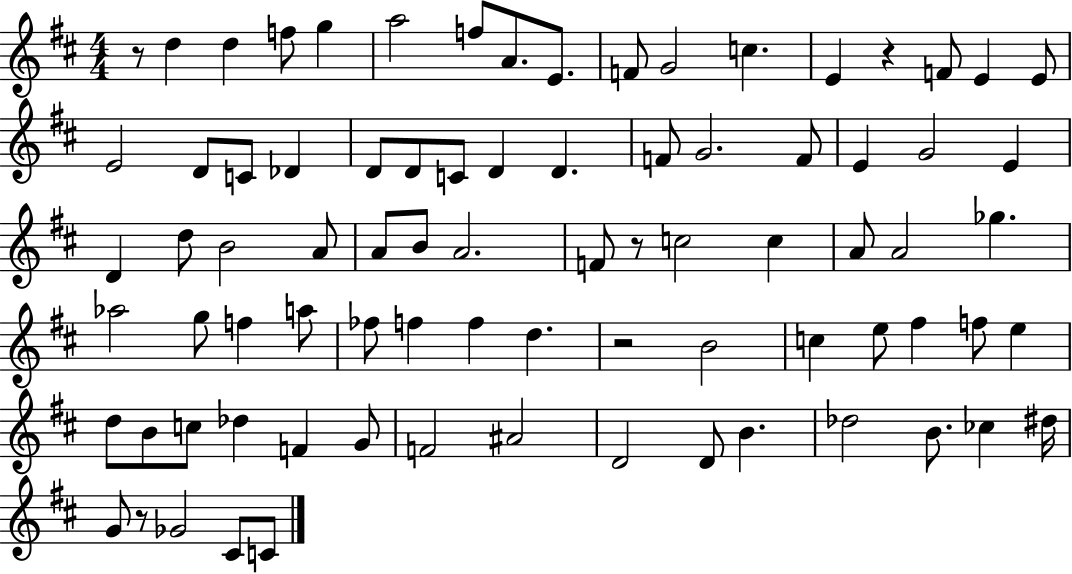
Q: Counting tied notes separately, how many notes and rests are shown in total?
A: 81